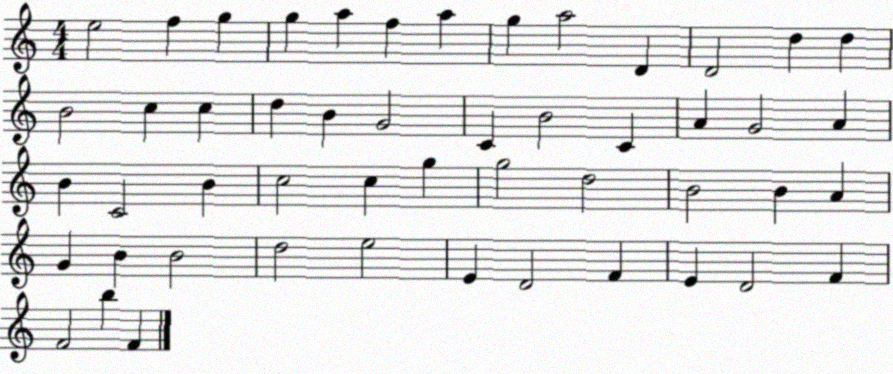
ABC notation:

X:1
T:
M:4/4
L:1/8
K:C
e4 f2 g2 | g2 a2 f2 a2 | g2 a4 D2 | D4 d2 d2 |
B4 c2 c2 | d2 B2 G4 | C2 B4 C2 | A2 G4 A2 |
B2 C4 B2 | c4 c2 g2 | g4 d4 | B4 B2 A2 |
G2 B2 B4 | d4 e4 | E2 D4 F2 | E2 D4 F2 |
F4 b2 F2 |]